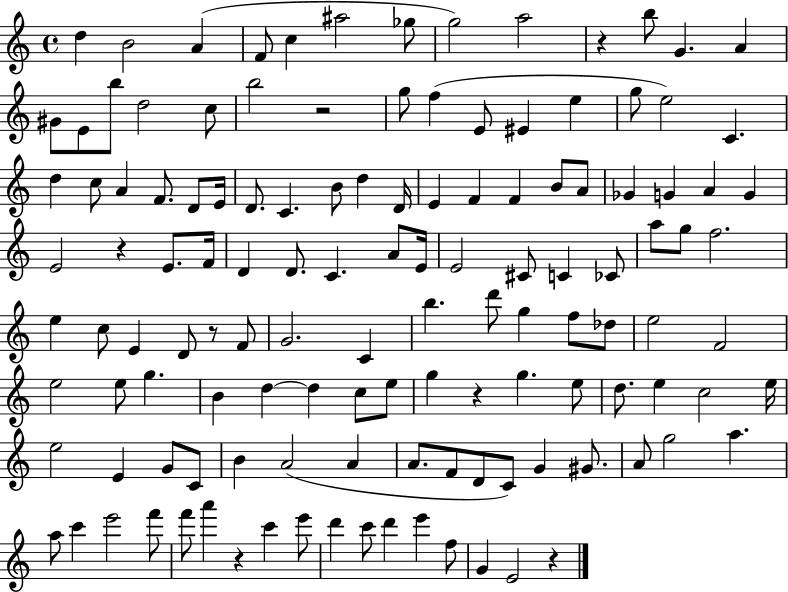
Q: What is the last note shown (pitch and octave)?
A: E4